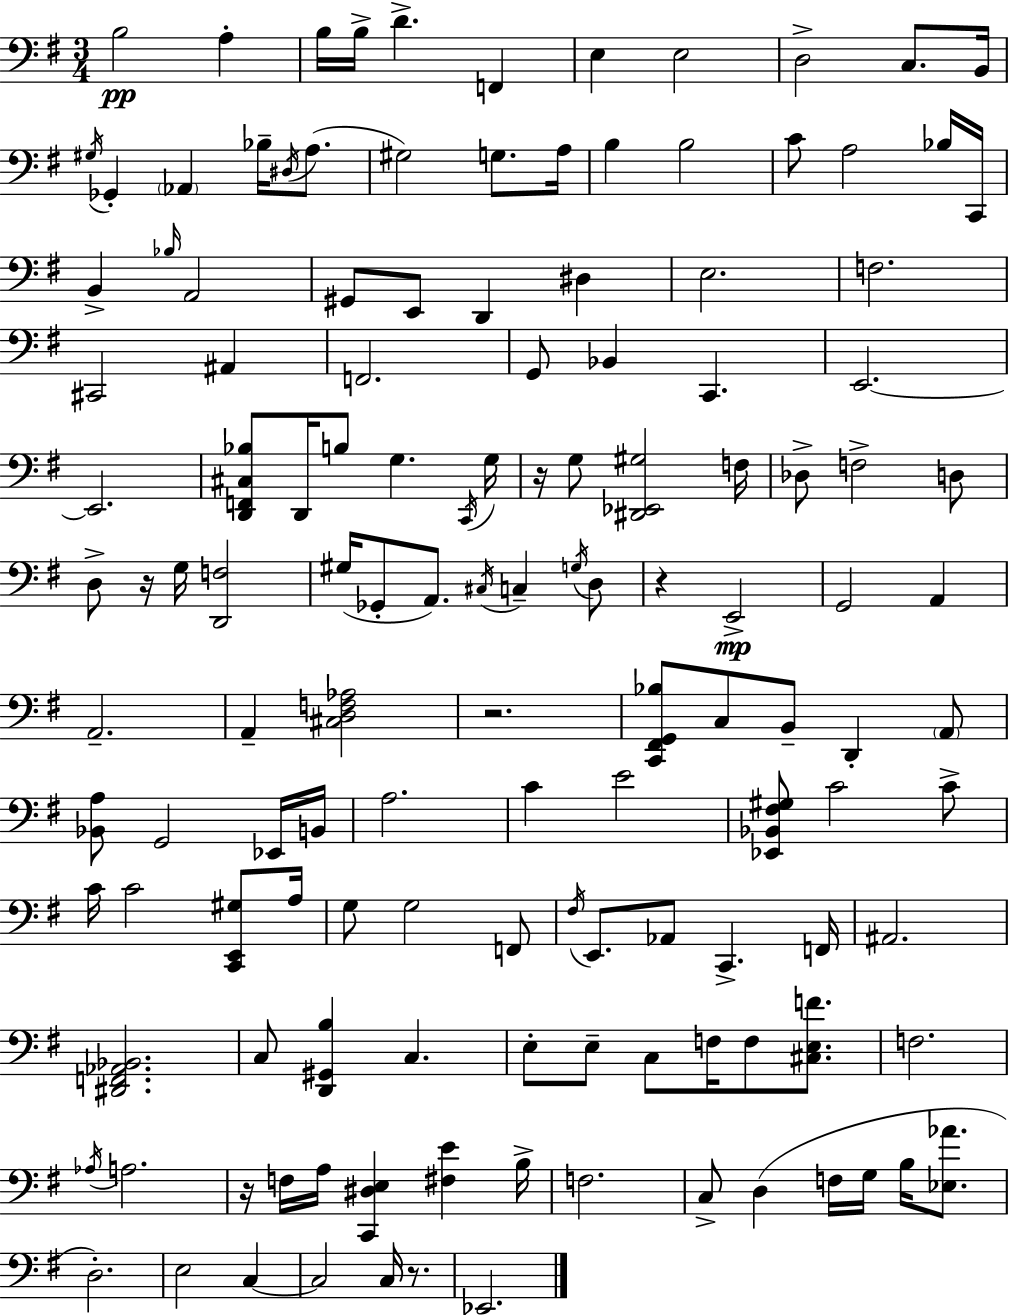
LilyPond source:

{
  \clef bass
  \numericTimeSignature
  \time 3/4
  \key e \minor
  b2\pp a4-. | b16 b16-> d'4.-> f,4 | e4 e2 | d2-> c8. b,16 | \break \acciaccatura { gis16 } ges,4-. \parenthesize aes,4 bes16-- \acciaccatura { dis16 }( a8. | gis2) g8. a16 | b4 b2 | c'8 a2 bes16 c,16 | \break b,4-> \grace { bes16 } a,2 | gis,8 e,8 d,4 dis4 | e2. | f2. | \break cis,2 ais,4 | f,2. | g,8 bes,4 c,4. | e,2.~ | \break e,2. | <d, f, cis bes>8 d,16 b8 g4. \acciaccatura { c,16 } g16 | r16 g8 <dis, ees, gis>2 f16 | des8-> f2-> d8 | \break d8-> r16 g16 <d, f>2 | gis16( ges,8-. a,8.) \acciaccatura { cis16 } c4-- \acciaccatura { g16 } d8 | r4 e,2->\mp | g,2 a,4 | \break a,2.-- | a,4-- <cis d f aes>2 | r2. | <c, fis, g, bes>8 c8 b,8-- d,4-. \parenthesize a,8 | \break <bes, a>8 g,2 ees,16 b,16 | a2. | c'4 e'2 | <ees, bes, fis gis>8 c'2 c'8-> | \break c'16 c'2 <c, e, gis>8 a16 | g8 g2 f,8 | \acciaccatura { fis16 } e,8. aes,8 c,4.-> f,16 | ais,2. | \break <dis, f, aes, bes,>2. | c8 <d, gis, b>4 c4. | e8-. e8-- c8 f16 f8 <cis e f'>8. | f2. | \break \acciaccatura { aes16 } a2. | r16 f16 a16 <c, dis e>4 <fis e'>4 b16-> | f2. | c8-> d4( f16 g16 b16 <ees aes'>8. | \break d2.-.) | e2 c4~ | c2 c16 r8. | ees,2. | \break \bar "|."
}